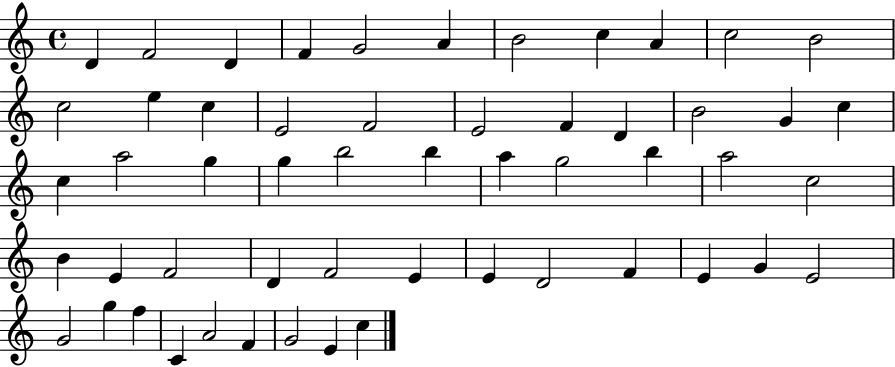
D4/q F4/h D4/q F4/q G4/h A4/q B4/h C5/q A4/q C5/h B4/h C5/h E5/q C5/q E4/h F4/h E4/h F4/q D4/q B4/h G4/q C5/q C5/q A5/h G5/q G5/q B5/h B5/q A5/q G5/h B5/q A5/h C5/h B4/q E4/q F4/h D4/q F4/h E4/q E4/q D4/h F4/q E4/q G4/q E4/h G4/h G5/q F5/q C4/q A4/h F4/q G4/h E4/q C5/q